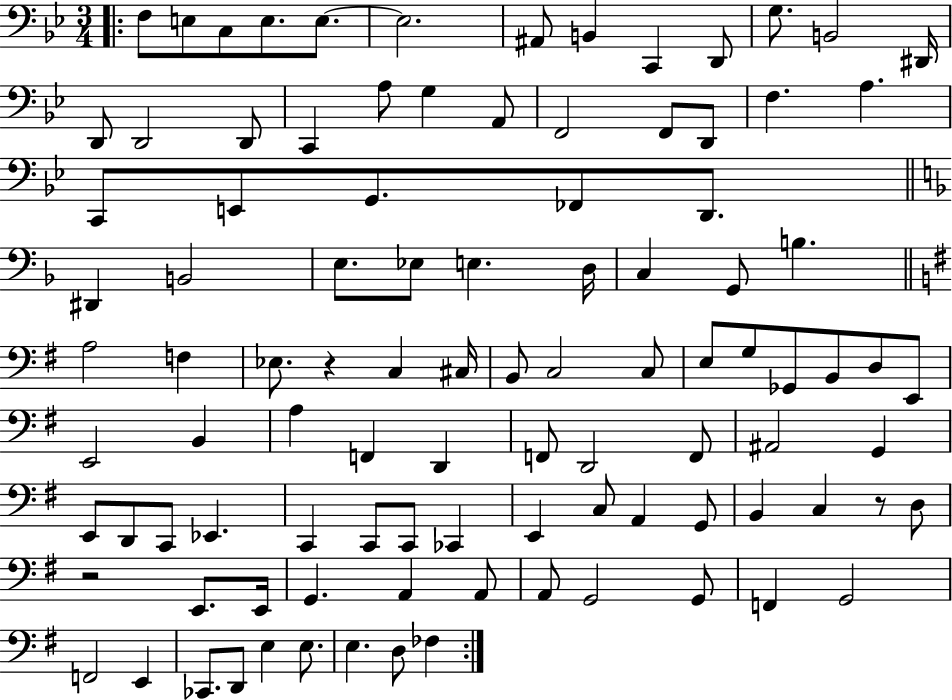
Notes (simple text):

F3/e E3/e C3/e E3/e. E3/e. E3/h. A#2/e B2/q C2/q D2/e G3/e. B2/h D#2/s D2/e D2/h D2/e C2/q A3/e G3/q A2/e F2/h F2/e D2/e F3/q. A3/q. C2/e E2/e G2/e. Fb2/e D2/e. D#2/q B2/h E3/e. Eb3/e E3/q. D3/s C3/q G2/e B3/q. A3/h F3/q Eb3/e. R/q C3/q C#3/s B2/e C3/h C3/e E3/e G3/e Gb2/e B2/e D3/e E2/e E2/h B2/q A3/q F2/q D2/q F2/e D2/h F2/e A#2/h G2/q E2/e D2/e C2/e Eb2/q. C2/q C2/e C2/e Cb2/q E2/q C3/e A2/q G2/e B2/q C3/q R/e D3/e R/h E2/e. E2/s G2/q. A2/q A2/e A2/e G2/h G2/e F2/q G2/h F2/h E2/q Cb2/e. D2/e E3/q E3/e. E3/q. D3/e Fb3/q